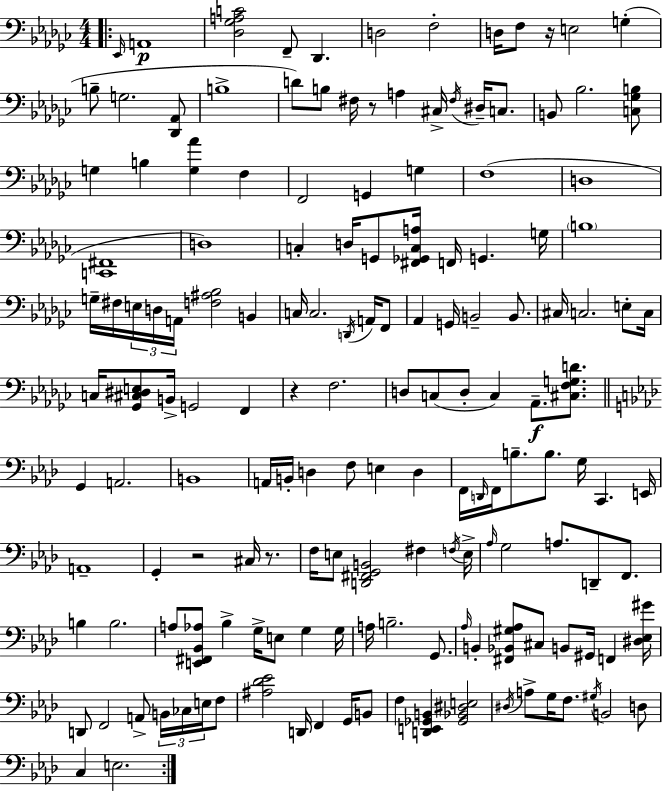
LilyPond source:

{
  \clef bass
  \numericTimeSignature
  \time 4/4
  \key ees \minor
  \repeat volta 2 { \bar ".|:" \grace { ees,16 }\p a,1 | <des ges a c'>2 f,8-- des,4. | d2 f2-. | d16 f8 r16 e2 g4-.( | \break b8-- g2. <des, aes,>8 | b1-> | d'8) b8 fis16 r8 a4 cis16-> \acciaccatura { fis16 } dis16-- c8. | b,8 bes2. <c ges b>8 | \break g4 b4 <g aes'>4 f4 | f,2 g,4 g4 | f1( | d1 | \break <c, fis,>1 | d1) | c4-. d16 g,8 <fis, ges, c a>16 f,16 g,4. g16 | \parenthesize b1 | \break g16-- fis16 \tuplet 3/2 { e16 d16 a,16 } <f ais bes>2 b,4 | c16 c2. \acciaccatura { d,16 } a,16 f,8 | aes,4 g,16 b,2-- b,8. | cis16 c2. e8-. c16 | \break c16 <ges, cis dis e>8 b,16-> g,2 f,4 | r4 f2. | d8 c8( d8-. c4) aes,8.--\f <cis f g d'>8. | \bar "||" \break \key aes \major g,4 a,2. | b,1 | a,16 b,16-. d4 f8 e4 d4 | f,16 \grace { d,16 } f,16 b8.-- b8. g16 c,4. e,16 | \break a,1-- | g,4-. r2 cis16 r8. | f16 e8 <d, fis, g, b,>2 fis4 \acciaccatura { f16 } e16-> | \grace { aes16 } g2 a8. d,8-- f,8. | \break b4 b2. | a8 <e, fis, bes, aes>8 bes4-> g16-> e8 g4 g16 | a16 b2.-- g,8. | \grace { aes16 } b,4-. <fis, bes, gis aes>8 cis8 b,8 gis,16 f,4 <dis ees gis'>16 | \break d,8 f,2 a,8-> \tuplet 3/2 { b,16 ces16 e16 } f8 | <ais des' ees'>2 d,16 f,4 g,16 b,8 | f4 <d, e, ges, b,>4 <ges, bes, dis e>2 | \acciaccatura { dis16 } a8-> g16 f8. \acciaccatura { gis16 } b,2 d8 | \break c4 e2. | }
}